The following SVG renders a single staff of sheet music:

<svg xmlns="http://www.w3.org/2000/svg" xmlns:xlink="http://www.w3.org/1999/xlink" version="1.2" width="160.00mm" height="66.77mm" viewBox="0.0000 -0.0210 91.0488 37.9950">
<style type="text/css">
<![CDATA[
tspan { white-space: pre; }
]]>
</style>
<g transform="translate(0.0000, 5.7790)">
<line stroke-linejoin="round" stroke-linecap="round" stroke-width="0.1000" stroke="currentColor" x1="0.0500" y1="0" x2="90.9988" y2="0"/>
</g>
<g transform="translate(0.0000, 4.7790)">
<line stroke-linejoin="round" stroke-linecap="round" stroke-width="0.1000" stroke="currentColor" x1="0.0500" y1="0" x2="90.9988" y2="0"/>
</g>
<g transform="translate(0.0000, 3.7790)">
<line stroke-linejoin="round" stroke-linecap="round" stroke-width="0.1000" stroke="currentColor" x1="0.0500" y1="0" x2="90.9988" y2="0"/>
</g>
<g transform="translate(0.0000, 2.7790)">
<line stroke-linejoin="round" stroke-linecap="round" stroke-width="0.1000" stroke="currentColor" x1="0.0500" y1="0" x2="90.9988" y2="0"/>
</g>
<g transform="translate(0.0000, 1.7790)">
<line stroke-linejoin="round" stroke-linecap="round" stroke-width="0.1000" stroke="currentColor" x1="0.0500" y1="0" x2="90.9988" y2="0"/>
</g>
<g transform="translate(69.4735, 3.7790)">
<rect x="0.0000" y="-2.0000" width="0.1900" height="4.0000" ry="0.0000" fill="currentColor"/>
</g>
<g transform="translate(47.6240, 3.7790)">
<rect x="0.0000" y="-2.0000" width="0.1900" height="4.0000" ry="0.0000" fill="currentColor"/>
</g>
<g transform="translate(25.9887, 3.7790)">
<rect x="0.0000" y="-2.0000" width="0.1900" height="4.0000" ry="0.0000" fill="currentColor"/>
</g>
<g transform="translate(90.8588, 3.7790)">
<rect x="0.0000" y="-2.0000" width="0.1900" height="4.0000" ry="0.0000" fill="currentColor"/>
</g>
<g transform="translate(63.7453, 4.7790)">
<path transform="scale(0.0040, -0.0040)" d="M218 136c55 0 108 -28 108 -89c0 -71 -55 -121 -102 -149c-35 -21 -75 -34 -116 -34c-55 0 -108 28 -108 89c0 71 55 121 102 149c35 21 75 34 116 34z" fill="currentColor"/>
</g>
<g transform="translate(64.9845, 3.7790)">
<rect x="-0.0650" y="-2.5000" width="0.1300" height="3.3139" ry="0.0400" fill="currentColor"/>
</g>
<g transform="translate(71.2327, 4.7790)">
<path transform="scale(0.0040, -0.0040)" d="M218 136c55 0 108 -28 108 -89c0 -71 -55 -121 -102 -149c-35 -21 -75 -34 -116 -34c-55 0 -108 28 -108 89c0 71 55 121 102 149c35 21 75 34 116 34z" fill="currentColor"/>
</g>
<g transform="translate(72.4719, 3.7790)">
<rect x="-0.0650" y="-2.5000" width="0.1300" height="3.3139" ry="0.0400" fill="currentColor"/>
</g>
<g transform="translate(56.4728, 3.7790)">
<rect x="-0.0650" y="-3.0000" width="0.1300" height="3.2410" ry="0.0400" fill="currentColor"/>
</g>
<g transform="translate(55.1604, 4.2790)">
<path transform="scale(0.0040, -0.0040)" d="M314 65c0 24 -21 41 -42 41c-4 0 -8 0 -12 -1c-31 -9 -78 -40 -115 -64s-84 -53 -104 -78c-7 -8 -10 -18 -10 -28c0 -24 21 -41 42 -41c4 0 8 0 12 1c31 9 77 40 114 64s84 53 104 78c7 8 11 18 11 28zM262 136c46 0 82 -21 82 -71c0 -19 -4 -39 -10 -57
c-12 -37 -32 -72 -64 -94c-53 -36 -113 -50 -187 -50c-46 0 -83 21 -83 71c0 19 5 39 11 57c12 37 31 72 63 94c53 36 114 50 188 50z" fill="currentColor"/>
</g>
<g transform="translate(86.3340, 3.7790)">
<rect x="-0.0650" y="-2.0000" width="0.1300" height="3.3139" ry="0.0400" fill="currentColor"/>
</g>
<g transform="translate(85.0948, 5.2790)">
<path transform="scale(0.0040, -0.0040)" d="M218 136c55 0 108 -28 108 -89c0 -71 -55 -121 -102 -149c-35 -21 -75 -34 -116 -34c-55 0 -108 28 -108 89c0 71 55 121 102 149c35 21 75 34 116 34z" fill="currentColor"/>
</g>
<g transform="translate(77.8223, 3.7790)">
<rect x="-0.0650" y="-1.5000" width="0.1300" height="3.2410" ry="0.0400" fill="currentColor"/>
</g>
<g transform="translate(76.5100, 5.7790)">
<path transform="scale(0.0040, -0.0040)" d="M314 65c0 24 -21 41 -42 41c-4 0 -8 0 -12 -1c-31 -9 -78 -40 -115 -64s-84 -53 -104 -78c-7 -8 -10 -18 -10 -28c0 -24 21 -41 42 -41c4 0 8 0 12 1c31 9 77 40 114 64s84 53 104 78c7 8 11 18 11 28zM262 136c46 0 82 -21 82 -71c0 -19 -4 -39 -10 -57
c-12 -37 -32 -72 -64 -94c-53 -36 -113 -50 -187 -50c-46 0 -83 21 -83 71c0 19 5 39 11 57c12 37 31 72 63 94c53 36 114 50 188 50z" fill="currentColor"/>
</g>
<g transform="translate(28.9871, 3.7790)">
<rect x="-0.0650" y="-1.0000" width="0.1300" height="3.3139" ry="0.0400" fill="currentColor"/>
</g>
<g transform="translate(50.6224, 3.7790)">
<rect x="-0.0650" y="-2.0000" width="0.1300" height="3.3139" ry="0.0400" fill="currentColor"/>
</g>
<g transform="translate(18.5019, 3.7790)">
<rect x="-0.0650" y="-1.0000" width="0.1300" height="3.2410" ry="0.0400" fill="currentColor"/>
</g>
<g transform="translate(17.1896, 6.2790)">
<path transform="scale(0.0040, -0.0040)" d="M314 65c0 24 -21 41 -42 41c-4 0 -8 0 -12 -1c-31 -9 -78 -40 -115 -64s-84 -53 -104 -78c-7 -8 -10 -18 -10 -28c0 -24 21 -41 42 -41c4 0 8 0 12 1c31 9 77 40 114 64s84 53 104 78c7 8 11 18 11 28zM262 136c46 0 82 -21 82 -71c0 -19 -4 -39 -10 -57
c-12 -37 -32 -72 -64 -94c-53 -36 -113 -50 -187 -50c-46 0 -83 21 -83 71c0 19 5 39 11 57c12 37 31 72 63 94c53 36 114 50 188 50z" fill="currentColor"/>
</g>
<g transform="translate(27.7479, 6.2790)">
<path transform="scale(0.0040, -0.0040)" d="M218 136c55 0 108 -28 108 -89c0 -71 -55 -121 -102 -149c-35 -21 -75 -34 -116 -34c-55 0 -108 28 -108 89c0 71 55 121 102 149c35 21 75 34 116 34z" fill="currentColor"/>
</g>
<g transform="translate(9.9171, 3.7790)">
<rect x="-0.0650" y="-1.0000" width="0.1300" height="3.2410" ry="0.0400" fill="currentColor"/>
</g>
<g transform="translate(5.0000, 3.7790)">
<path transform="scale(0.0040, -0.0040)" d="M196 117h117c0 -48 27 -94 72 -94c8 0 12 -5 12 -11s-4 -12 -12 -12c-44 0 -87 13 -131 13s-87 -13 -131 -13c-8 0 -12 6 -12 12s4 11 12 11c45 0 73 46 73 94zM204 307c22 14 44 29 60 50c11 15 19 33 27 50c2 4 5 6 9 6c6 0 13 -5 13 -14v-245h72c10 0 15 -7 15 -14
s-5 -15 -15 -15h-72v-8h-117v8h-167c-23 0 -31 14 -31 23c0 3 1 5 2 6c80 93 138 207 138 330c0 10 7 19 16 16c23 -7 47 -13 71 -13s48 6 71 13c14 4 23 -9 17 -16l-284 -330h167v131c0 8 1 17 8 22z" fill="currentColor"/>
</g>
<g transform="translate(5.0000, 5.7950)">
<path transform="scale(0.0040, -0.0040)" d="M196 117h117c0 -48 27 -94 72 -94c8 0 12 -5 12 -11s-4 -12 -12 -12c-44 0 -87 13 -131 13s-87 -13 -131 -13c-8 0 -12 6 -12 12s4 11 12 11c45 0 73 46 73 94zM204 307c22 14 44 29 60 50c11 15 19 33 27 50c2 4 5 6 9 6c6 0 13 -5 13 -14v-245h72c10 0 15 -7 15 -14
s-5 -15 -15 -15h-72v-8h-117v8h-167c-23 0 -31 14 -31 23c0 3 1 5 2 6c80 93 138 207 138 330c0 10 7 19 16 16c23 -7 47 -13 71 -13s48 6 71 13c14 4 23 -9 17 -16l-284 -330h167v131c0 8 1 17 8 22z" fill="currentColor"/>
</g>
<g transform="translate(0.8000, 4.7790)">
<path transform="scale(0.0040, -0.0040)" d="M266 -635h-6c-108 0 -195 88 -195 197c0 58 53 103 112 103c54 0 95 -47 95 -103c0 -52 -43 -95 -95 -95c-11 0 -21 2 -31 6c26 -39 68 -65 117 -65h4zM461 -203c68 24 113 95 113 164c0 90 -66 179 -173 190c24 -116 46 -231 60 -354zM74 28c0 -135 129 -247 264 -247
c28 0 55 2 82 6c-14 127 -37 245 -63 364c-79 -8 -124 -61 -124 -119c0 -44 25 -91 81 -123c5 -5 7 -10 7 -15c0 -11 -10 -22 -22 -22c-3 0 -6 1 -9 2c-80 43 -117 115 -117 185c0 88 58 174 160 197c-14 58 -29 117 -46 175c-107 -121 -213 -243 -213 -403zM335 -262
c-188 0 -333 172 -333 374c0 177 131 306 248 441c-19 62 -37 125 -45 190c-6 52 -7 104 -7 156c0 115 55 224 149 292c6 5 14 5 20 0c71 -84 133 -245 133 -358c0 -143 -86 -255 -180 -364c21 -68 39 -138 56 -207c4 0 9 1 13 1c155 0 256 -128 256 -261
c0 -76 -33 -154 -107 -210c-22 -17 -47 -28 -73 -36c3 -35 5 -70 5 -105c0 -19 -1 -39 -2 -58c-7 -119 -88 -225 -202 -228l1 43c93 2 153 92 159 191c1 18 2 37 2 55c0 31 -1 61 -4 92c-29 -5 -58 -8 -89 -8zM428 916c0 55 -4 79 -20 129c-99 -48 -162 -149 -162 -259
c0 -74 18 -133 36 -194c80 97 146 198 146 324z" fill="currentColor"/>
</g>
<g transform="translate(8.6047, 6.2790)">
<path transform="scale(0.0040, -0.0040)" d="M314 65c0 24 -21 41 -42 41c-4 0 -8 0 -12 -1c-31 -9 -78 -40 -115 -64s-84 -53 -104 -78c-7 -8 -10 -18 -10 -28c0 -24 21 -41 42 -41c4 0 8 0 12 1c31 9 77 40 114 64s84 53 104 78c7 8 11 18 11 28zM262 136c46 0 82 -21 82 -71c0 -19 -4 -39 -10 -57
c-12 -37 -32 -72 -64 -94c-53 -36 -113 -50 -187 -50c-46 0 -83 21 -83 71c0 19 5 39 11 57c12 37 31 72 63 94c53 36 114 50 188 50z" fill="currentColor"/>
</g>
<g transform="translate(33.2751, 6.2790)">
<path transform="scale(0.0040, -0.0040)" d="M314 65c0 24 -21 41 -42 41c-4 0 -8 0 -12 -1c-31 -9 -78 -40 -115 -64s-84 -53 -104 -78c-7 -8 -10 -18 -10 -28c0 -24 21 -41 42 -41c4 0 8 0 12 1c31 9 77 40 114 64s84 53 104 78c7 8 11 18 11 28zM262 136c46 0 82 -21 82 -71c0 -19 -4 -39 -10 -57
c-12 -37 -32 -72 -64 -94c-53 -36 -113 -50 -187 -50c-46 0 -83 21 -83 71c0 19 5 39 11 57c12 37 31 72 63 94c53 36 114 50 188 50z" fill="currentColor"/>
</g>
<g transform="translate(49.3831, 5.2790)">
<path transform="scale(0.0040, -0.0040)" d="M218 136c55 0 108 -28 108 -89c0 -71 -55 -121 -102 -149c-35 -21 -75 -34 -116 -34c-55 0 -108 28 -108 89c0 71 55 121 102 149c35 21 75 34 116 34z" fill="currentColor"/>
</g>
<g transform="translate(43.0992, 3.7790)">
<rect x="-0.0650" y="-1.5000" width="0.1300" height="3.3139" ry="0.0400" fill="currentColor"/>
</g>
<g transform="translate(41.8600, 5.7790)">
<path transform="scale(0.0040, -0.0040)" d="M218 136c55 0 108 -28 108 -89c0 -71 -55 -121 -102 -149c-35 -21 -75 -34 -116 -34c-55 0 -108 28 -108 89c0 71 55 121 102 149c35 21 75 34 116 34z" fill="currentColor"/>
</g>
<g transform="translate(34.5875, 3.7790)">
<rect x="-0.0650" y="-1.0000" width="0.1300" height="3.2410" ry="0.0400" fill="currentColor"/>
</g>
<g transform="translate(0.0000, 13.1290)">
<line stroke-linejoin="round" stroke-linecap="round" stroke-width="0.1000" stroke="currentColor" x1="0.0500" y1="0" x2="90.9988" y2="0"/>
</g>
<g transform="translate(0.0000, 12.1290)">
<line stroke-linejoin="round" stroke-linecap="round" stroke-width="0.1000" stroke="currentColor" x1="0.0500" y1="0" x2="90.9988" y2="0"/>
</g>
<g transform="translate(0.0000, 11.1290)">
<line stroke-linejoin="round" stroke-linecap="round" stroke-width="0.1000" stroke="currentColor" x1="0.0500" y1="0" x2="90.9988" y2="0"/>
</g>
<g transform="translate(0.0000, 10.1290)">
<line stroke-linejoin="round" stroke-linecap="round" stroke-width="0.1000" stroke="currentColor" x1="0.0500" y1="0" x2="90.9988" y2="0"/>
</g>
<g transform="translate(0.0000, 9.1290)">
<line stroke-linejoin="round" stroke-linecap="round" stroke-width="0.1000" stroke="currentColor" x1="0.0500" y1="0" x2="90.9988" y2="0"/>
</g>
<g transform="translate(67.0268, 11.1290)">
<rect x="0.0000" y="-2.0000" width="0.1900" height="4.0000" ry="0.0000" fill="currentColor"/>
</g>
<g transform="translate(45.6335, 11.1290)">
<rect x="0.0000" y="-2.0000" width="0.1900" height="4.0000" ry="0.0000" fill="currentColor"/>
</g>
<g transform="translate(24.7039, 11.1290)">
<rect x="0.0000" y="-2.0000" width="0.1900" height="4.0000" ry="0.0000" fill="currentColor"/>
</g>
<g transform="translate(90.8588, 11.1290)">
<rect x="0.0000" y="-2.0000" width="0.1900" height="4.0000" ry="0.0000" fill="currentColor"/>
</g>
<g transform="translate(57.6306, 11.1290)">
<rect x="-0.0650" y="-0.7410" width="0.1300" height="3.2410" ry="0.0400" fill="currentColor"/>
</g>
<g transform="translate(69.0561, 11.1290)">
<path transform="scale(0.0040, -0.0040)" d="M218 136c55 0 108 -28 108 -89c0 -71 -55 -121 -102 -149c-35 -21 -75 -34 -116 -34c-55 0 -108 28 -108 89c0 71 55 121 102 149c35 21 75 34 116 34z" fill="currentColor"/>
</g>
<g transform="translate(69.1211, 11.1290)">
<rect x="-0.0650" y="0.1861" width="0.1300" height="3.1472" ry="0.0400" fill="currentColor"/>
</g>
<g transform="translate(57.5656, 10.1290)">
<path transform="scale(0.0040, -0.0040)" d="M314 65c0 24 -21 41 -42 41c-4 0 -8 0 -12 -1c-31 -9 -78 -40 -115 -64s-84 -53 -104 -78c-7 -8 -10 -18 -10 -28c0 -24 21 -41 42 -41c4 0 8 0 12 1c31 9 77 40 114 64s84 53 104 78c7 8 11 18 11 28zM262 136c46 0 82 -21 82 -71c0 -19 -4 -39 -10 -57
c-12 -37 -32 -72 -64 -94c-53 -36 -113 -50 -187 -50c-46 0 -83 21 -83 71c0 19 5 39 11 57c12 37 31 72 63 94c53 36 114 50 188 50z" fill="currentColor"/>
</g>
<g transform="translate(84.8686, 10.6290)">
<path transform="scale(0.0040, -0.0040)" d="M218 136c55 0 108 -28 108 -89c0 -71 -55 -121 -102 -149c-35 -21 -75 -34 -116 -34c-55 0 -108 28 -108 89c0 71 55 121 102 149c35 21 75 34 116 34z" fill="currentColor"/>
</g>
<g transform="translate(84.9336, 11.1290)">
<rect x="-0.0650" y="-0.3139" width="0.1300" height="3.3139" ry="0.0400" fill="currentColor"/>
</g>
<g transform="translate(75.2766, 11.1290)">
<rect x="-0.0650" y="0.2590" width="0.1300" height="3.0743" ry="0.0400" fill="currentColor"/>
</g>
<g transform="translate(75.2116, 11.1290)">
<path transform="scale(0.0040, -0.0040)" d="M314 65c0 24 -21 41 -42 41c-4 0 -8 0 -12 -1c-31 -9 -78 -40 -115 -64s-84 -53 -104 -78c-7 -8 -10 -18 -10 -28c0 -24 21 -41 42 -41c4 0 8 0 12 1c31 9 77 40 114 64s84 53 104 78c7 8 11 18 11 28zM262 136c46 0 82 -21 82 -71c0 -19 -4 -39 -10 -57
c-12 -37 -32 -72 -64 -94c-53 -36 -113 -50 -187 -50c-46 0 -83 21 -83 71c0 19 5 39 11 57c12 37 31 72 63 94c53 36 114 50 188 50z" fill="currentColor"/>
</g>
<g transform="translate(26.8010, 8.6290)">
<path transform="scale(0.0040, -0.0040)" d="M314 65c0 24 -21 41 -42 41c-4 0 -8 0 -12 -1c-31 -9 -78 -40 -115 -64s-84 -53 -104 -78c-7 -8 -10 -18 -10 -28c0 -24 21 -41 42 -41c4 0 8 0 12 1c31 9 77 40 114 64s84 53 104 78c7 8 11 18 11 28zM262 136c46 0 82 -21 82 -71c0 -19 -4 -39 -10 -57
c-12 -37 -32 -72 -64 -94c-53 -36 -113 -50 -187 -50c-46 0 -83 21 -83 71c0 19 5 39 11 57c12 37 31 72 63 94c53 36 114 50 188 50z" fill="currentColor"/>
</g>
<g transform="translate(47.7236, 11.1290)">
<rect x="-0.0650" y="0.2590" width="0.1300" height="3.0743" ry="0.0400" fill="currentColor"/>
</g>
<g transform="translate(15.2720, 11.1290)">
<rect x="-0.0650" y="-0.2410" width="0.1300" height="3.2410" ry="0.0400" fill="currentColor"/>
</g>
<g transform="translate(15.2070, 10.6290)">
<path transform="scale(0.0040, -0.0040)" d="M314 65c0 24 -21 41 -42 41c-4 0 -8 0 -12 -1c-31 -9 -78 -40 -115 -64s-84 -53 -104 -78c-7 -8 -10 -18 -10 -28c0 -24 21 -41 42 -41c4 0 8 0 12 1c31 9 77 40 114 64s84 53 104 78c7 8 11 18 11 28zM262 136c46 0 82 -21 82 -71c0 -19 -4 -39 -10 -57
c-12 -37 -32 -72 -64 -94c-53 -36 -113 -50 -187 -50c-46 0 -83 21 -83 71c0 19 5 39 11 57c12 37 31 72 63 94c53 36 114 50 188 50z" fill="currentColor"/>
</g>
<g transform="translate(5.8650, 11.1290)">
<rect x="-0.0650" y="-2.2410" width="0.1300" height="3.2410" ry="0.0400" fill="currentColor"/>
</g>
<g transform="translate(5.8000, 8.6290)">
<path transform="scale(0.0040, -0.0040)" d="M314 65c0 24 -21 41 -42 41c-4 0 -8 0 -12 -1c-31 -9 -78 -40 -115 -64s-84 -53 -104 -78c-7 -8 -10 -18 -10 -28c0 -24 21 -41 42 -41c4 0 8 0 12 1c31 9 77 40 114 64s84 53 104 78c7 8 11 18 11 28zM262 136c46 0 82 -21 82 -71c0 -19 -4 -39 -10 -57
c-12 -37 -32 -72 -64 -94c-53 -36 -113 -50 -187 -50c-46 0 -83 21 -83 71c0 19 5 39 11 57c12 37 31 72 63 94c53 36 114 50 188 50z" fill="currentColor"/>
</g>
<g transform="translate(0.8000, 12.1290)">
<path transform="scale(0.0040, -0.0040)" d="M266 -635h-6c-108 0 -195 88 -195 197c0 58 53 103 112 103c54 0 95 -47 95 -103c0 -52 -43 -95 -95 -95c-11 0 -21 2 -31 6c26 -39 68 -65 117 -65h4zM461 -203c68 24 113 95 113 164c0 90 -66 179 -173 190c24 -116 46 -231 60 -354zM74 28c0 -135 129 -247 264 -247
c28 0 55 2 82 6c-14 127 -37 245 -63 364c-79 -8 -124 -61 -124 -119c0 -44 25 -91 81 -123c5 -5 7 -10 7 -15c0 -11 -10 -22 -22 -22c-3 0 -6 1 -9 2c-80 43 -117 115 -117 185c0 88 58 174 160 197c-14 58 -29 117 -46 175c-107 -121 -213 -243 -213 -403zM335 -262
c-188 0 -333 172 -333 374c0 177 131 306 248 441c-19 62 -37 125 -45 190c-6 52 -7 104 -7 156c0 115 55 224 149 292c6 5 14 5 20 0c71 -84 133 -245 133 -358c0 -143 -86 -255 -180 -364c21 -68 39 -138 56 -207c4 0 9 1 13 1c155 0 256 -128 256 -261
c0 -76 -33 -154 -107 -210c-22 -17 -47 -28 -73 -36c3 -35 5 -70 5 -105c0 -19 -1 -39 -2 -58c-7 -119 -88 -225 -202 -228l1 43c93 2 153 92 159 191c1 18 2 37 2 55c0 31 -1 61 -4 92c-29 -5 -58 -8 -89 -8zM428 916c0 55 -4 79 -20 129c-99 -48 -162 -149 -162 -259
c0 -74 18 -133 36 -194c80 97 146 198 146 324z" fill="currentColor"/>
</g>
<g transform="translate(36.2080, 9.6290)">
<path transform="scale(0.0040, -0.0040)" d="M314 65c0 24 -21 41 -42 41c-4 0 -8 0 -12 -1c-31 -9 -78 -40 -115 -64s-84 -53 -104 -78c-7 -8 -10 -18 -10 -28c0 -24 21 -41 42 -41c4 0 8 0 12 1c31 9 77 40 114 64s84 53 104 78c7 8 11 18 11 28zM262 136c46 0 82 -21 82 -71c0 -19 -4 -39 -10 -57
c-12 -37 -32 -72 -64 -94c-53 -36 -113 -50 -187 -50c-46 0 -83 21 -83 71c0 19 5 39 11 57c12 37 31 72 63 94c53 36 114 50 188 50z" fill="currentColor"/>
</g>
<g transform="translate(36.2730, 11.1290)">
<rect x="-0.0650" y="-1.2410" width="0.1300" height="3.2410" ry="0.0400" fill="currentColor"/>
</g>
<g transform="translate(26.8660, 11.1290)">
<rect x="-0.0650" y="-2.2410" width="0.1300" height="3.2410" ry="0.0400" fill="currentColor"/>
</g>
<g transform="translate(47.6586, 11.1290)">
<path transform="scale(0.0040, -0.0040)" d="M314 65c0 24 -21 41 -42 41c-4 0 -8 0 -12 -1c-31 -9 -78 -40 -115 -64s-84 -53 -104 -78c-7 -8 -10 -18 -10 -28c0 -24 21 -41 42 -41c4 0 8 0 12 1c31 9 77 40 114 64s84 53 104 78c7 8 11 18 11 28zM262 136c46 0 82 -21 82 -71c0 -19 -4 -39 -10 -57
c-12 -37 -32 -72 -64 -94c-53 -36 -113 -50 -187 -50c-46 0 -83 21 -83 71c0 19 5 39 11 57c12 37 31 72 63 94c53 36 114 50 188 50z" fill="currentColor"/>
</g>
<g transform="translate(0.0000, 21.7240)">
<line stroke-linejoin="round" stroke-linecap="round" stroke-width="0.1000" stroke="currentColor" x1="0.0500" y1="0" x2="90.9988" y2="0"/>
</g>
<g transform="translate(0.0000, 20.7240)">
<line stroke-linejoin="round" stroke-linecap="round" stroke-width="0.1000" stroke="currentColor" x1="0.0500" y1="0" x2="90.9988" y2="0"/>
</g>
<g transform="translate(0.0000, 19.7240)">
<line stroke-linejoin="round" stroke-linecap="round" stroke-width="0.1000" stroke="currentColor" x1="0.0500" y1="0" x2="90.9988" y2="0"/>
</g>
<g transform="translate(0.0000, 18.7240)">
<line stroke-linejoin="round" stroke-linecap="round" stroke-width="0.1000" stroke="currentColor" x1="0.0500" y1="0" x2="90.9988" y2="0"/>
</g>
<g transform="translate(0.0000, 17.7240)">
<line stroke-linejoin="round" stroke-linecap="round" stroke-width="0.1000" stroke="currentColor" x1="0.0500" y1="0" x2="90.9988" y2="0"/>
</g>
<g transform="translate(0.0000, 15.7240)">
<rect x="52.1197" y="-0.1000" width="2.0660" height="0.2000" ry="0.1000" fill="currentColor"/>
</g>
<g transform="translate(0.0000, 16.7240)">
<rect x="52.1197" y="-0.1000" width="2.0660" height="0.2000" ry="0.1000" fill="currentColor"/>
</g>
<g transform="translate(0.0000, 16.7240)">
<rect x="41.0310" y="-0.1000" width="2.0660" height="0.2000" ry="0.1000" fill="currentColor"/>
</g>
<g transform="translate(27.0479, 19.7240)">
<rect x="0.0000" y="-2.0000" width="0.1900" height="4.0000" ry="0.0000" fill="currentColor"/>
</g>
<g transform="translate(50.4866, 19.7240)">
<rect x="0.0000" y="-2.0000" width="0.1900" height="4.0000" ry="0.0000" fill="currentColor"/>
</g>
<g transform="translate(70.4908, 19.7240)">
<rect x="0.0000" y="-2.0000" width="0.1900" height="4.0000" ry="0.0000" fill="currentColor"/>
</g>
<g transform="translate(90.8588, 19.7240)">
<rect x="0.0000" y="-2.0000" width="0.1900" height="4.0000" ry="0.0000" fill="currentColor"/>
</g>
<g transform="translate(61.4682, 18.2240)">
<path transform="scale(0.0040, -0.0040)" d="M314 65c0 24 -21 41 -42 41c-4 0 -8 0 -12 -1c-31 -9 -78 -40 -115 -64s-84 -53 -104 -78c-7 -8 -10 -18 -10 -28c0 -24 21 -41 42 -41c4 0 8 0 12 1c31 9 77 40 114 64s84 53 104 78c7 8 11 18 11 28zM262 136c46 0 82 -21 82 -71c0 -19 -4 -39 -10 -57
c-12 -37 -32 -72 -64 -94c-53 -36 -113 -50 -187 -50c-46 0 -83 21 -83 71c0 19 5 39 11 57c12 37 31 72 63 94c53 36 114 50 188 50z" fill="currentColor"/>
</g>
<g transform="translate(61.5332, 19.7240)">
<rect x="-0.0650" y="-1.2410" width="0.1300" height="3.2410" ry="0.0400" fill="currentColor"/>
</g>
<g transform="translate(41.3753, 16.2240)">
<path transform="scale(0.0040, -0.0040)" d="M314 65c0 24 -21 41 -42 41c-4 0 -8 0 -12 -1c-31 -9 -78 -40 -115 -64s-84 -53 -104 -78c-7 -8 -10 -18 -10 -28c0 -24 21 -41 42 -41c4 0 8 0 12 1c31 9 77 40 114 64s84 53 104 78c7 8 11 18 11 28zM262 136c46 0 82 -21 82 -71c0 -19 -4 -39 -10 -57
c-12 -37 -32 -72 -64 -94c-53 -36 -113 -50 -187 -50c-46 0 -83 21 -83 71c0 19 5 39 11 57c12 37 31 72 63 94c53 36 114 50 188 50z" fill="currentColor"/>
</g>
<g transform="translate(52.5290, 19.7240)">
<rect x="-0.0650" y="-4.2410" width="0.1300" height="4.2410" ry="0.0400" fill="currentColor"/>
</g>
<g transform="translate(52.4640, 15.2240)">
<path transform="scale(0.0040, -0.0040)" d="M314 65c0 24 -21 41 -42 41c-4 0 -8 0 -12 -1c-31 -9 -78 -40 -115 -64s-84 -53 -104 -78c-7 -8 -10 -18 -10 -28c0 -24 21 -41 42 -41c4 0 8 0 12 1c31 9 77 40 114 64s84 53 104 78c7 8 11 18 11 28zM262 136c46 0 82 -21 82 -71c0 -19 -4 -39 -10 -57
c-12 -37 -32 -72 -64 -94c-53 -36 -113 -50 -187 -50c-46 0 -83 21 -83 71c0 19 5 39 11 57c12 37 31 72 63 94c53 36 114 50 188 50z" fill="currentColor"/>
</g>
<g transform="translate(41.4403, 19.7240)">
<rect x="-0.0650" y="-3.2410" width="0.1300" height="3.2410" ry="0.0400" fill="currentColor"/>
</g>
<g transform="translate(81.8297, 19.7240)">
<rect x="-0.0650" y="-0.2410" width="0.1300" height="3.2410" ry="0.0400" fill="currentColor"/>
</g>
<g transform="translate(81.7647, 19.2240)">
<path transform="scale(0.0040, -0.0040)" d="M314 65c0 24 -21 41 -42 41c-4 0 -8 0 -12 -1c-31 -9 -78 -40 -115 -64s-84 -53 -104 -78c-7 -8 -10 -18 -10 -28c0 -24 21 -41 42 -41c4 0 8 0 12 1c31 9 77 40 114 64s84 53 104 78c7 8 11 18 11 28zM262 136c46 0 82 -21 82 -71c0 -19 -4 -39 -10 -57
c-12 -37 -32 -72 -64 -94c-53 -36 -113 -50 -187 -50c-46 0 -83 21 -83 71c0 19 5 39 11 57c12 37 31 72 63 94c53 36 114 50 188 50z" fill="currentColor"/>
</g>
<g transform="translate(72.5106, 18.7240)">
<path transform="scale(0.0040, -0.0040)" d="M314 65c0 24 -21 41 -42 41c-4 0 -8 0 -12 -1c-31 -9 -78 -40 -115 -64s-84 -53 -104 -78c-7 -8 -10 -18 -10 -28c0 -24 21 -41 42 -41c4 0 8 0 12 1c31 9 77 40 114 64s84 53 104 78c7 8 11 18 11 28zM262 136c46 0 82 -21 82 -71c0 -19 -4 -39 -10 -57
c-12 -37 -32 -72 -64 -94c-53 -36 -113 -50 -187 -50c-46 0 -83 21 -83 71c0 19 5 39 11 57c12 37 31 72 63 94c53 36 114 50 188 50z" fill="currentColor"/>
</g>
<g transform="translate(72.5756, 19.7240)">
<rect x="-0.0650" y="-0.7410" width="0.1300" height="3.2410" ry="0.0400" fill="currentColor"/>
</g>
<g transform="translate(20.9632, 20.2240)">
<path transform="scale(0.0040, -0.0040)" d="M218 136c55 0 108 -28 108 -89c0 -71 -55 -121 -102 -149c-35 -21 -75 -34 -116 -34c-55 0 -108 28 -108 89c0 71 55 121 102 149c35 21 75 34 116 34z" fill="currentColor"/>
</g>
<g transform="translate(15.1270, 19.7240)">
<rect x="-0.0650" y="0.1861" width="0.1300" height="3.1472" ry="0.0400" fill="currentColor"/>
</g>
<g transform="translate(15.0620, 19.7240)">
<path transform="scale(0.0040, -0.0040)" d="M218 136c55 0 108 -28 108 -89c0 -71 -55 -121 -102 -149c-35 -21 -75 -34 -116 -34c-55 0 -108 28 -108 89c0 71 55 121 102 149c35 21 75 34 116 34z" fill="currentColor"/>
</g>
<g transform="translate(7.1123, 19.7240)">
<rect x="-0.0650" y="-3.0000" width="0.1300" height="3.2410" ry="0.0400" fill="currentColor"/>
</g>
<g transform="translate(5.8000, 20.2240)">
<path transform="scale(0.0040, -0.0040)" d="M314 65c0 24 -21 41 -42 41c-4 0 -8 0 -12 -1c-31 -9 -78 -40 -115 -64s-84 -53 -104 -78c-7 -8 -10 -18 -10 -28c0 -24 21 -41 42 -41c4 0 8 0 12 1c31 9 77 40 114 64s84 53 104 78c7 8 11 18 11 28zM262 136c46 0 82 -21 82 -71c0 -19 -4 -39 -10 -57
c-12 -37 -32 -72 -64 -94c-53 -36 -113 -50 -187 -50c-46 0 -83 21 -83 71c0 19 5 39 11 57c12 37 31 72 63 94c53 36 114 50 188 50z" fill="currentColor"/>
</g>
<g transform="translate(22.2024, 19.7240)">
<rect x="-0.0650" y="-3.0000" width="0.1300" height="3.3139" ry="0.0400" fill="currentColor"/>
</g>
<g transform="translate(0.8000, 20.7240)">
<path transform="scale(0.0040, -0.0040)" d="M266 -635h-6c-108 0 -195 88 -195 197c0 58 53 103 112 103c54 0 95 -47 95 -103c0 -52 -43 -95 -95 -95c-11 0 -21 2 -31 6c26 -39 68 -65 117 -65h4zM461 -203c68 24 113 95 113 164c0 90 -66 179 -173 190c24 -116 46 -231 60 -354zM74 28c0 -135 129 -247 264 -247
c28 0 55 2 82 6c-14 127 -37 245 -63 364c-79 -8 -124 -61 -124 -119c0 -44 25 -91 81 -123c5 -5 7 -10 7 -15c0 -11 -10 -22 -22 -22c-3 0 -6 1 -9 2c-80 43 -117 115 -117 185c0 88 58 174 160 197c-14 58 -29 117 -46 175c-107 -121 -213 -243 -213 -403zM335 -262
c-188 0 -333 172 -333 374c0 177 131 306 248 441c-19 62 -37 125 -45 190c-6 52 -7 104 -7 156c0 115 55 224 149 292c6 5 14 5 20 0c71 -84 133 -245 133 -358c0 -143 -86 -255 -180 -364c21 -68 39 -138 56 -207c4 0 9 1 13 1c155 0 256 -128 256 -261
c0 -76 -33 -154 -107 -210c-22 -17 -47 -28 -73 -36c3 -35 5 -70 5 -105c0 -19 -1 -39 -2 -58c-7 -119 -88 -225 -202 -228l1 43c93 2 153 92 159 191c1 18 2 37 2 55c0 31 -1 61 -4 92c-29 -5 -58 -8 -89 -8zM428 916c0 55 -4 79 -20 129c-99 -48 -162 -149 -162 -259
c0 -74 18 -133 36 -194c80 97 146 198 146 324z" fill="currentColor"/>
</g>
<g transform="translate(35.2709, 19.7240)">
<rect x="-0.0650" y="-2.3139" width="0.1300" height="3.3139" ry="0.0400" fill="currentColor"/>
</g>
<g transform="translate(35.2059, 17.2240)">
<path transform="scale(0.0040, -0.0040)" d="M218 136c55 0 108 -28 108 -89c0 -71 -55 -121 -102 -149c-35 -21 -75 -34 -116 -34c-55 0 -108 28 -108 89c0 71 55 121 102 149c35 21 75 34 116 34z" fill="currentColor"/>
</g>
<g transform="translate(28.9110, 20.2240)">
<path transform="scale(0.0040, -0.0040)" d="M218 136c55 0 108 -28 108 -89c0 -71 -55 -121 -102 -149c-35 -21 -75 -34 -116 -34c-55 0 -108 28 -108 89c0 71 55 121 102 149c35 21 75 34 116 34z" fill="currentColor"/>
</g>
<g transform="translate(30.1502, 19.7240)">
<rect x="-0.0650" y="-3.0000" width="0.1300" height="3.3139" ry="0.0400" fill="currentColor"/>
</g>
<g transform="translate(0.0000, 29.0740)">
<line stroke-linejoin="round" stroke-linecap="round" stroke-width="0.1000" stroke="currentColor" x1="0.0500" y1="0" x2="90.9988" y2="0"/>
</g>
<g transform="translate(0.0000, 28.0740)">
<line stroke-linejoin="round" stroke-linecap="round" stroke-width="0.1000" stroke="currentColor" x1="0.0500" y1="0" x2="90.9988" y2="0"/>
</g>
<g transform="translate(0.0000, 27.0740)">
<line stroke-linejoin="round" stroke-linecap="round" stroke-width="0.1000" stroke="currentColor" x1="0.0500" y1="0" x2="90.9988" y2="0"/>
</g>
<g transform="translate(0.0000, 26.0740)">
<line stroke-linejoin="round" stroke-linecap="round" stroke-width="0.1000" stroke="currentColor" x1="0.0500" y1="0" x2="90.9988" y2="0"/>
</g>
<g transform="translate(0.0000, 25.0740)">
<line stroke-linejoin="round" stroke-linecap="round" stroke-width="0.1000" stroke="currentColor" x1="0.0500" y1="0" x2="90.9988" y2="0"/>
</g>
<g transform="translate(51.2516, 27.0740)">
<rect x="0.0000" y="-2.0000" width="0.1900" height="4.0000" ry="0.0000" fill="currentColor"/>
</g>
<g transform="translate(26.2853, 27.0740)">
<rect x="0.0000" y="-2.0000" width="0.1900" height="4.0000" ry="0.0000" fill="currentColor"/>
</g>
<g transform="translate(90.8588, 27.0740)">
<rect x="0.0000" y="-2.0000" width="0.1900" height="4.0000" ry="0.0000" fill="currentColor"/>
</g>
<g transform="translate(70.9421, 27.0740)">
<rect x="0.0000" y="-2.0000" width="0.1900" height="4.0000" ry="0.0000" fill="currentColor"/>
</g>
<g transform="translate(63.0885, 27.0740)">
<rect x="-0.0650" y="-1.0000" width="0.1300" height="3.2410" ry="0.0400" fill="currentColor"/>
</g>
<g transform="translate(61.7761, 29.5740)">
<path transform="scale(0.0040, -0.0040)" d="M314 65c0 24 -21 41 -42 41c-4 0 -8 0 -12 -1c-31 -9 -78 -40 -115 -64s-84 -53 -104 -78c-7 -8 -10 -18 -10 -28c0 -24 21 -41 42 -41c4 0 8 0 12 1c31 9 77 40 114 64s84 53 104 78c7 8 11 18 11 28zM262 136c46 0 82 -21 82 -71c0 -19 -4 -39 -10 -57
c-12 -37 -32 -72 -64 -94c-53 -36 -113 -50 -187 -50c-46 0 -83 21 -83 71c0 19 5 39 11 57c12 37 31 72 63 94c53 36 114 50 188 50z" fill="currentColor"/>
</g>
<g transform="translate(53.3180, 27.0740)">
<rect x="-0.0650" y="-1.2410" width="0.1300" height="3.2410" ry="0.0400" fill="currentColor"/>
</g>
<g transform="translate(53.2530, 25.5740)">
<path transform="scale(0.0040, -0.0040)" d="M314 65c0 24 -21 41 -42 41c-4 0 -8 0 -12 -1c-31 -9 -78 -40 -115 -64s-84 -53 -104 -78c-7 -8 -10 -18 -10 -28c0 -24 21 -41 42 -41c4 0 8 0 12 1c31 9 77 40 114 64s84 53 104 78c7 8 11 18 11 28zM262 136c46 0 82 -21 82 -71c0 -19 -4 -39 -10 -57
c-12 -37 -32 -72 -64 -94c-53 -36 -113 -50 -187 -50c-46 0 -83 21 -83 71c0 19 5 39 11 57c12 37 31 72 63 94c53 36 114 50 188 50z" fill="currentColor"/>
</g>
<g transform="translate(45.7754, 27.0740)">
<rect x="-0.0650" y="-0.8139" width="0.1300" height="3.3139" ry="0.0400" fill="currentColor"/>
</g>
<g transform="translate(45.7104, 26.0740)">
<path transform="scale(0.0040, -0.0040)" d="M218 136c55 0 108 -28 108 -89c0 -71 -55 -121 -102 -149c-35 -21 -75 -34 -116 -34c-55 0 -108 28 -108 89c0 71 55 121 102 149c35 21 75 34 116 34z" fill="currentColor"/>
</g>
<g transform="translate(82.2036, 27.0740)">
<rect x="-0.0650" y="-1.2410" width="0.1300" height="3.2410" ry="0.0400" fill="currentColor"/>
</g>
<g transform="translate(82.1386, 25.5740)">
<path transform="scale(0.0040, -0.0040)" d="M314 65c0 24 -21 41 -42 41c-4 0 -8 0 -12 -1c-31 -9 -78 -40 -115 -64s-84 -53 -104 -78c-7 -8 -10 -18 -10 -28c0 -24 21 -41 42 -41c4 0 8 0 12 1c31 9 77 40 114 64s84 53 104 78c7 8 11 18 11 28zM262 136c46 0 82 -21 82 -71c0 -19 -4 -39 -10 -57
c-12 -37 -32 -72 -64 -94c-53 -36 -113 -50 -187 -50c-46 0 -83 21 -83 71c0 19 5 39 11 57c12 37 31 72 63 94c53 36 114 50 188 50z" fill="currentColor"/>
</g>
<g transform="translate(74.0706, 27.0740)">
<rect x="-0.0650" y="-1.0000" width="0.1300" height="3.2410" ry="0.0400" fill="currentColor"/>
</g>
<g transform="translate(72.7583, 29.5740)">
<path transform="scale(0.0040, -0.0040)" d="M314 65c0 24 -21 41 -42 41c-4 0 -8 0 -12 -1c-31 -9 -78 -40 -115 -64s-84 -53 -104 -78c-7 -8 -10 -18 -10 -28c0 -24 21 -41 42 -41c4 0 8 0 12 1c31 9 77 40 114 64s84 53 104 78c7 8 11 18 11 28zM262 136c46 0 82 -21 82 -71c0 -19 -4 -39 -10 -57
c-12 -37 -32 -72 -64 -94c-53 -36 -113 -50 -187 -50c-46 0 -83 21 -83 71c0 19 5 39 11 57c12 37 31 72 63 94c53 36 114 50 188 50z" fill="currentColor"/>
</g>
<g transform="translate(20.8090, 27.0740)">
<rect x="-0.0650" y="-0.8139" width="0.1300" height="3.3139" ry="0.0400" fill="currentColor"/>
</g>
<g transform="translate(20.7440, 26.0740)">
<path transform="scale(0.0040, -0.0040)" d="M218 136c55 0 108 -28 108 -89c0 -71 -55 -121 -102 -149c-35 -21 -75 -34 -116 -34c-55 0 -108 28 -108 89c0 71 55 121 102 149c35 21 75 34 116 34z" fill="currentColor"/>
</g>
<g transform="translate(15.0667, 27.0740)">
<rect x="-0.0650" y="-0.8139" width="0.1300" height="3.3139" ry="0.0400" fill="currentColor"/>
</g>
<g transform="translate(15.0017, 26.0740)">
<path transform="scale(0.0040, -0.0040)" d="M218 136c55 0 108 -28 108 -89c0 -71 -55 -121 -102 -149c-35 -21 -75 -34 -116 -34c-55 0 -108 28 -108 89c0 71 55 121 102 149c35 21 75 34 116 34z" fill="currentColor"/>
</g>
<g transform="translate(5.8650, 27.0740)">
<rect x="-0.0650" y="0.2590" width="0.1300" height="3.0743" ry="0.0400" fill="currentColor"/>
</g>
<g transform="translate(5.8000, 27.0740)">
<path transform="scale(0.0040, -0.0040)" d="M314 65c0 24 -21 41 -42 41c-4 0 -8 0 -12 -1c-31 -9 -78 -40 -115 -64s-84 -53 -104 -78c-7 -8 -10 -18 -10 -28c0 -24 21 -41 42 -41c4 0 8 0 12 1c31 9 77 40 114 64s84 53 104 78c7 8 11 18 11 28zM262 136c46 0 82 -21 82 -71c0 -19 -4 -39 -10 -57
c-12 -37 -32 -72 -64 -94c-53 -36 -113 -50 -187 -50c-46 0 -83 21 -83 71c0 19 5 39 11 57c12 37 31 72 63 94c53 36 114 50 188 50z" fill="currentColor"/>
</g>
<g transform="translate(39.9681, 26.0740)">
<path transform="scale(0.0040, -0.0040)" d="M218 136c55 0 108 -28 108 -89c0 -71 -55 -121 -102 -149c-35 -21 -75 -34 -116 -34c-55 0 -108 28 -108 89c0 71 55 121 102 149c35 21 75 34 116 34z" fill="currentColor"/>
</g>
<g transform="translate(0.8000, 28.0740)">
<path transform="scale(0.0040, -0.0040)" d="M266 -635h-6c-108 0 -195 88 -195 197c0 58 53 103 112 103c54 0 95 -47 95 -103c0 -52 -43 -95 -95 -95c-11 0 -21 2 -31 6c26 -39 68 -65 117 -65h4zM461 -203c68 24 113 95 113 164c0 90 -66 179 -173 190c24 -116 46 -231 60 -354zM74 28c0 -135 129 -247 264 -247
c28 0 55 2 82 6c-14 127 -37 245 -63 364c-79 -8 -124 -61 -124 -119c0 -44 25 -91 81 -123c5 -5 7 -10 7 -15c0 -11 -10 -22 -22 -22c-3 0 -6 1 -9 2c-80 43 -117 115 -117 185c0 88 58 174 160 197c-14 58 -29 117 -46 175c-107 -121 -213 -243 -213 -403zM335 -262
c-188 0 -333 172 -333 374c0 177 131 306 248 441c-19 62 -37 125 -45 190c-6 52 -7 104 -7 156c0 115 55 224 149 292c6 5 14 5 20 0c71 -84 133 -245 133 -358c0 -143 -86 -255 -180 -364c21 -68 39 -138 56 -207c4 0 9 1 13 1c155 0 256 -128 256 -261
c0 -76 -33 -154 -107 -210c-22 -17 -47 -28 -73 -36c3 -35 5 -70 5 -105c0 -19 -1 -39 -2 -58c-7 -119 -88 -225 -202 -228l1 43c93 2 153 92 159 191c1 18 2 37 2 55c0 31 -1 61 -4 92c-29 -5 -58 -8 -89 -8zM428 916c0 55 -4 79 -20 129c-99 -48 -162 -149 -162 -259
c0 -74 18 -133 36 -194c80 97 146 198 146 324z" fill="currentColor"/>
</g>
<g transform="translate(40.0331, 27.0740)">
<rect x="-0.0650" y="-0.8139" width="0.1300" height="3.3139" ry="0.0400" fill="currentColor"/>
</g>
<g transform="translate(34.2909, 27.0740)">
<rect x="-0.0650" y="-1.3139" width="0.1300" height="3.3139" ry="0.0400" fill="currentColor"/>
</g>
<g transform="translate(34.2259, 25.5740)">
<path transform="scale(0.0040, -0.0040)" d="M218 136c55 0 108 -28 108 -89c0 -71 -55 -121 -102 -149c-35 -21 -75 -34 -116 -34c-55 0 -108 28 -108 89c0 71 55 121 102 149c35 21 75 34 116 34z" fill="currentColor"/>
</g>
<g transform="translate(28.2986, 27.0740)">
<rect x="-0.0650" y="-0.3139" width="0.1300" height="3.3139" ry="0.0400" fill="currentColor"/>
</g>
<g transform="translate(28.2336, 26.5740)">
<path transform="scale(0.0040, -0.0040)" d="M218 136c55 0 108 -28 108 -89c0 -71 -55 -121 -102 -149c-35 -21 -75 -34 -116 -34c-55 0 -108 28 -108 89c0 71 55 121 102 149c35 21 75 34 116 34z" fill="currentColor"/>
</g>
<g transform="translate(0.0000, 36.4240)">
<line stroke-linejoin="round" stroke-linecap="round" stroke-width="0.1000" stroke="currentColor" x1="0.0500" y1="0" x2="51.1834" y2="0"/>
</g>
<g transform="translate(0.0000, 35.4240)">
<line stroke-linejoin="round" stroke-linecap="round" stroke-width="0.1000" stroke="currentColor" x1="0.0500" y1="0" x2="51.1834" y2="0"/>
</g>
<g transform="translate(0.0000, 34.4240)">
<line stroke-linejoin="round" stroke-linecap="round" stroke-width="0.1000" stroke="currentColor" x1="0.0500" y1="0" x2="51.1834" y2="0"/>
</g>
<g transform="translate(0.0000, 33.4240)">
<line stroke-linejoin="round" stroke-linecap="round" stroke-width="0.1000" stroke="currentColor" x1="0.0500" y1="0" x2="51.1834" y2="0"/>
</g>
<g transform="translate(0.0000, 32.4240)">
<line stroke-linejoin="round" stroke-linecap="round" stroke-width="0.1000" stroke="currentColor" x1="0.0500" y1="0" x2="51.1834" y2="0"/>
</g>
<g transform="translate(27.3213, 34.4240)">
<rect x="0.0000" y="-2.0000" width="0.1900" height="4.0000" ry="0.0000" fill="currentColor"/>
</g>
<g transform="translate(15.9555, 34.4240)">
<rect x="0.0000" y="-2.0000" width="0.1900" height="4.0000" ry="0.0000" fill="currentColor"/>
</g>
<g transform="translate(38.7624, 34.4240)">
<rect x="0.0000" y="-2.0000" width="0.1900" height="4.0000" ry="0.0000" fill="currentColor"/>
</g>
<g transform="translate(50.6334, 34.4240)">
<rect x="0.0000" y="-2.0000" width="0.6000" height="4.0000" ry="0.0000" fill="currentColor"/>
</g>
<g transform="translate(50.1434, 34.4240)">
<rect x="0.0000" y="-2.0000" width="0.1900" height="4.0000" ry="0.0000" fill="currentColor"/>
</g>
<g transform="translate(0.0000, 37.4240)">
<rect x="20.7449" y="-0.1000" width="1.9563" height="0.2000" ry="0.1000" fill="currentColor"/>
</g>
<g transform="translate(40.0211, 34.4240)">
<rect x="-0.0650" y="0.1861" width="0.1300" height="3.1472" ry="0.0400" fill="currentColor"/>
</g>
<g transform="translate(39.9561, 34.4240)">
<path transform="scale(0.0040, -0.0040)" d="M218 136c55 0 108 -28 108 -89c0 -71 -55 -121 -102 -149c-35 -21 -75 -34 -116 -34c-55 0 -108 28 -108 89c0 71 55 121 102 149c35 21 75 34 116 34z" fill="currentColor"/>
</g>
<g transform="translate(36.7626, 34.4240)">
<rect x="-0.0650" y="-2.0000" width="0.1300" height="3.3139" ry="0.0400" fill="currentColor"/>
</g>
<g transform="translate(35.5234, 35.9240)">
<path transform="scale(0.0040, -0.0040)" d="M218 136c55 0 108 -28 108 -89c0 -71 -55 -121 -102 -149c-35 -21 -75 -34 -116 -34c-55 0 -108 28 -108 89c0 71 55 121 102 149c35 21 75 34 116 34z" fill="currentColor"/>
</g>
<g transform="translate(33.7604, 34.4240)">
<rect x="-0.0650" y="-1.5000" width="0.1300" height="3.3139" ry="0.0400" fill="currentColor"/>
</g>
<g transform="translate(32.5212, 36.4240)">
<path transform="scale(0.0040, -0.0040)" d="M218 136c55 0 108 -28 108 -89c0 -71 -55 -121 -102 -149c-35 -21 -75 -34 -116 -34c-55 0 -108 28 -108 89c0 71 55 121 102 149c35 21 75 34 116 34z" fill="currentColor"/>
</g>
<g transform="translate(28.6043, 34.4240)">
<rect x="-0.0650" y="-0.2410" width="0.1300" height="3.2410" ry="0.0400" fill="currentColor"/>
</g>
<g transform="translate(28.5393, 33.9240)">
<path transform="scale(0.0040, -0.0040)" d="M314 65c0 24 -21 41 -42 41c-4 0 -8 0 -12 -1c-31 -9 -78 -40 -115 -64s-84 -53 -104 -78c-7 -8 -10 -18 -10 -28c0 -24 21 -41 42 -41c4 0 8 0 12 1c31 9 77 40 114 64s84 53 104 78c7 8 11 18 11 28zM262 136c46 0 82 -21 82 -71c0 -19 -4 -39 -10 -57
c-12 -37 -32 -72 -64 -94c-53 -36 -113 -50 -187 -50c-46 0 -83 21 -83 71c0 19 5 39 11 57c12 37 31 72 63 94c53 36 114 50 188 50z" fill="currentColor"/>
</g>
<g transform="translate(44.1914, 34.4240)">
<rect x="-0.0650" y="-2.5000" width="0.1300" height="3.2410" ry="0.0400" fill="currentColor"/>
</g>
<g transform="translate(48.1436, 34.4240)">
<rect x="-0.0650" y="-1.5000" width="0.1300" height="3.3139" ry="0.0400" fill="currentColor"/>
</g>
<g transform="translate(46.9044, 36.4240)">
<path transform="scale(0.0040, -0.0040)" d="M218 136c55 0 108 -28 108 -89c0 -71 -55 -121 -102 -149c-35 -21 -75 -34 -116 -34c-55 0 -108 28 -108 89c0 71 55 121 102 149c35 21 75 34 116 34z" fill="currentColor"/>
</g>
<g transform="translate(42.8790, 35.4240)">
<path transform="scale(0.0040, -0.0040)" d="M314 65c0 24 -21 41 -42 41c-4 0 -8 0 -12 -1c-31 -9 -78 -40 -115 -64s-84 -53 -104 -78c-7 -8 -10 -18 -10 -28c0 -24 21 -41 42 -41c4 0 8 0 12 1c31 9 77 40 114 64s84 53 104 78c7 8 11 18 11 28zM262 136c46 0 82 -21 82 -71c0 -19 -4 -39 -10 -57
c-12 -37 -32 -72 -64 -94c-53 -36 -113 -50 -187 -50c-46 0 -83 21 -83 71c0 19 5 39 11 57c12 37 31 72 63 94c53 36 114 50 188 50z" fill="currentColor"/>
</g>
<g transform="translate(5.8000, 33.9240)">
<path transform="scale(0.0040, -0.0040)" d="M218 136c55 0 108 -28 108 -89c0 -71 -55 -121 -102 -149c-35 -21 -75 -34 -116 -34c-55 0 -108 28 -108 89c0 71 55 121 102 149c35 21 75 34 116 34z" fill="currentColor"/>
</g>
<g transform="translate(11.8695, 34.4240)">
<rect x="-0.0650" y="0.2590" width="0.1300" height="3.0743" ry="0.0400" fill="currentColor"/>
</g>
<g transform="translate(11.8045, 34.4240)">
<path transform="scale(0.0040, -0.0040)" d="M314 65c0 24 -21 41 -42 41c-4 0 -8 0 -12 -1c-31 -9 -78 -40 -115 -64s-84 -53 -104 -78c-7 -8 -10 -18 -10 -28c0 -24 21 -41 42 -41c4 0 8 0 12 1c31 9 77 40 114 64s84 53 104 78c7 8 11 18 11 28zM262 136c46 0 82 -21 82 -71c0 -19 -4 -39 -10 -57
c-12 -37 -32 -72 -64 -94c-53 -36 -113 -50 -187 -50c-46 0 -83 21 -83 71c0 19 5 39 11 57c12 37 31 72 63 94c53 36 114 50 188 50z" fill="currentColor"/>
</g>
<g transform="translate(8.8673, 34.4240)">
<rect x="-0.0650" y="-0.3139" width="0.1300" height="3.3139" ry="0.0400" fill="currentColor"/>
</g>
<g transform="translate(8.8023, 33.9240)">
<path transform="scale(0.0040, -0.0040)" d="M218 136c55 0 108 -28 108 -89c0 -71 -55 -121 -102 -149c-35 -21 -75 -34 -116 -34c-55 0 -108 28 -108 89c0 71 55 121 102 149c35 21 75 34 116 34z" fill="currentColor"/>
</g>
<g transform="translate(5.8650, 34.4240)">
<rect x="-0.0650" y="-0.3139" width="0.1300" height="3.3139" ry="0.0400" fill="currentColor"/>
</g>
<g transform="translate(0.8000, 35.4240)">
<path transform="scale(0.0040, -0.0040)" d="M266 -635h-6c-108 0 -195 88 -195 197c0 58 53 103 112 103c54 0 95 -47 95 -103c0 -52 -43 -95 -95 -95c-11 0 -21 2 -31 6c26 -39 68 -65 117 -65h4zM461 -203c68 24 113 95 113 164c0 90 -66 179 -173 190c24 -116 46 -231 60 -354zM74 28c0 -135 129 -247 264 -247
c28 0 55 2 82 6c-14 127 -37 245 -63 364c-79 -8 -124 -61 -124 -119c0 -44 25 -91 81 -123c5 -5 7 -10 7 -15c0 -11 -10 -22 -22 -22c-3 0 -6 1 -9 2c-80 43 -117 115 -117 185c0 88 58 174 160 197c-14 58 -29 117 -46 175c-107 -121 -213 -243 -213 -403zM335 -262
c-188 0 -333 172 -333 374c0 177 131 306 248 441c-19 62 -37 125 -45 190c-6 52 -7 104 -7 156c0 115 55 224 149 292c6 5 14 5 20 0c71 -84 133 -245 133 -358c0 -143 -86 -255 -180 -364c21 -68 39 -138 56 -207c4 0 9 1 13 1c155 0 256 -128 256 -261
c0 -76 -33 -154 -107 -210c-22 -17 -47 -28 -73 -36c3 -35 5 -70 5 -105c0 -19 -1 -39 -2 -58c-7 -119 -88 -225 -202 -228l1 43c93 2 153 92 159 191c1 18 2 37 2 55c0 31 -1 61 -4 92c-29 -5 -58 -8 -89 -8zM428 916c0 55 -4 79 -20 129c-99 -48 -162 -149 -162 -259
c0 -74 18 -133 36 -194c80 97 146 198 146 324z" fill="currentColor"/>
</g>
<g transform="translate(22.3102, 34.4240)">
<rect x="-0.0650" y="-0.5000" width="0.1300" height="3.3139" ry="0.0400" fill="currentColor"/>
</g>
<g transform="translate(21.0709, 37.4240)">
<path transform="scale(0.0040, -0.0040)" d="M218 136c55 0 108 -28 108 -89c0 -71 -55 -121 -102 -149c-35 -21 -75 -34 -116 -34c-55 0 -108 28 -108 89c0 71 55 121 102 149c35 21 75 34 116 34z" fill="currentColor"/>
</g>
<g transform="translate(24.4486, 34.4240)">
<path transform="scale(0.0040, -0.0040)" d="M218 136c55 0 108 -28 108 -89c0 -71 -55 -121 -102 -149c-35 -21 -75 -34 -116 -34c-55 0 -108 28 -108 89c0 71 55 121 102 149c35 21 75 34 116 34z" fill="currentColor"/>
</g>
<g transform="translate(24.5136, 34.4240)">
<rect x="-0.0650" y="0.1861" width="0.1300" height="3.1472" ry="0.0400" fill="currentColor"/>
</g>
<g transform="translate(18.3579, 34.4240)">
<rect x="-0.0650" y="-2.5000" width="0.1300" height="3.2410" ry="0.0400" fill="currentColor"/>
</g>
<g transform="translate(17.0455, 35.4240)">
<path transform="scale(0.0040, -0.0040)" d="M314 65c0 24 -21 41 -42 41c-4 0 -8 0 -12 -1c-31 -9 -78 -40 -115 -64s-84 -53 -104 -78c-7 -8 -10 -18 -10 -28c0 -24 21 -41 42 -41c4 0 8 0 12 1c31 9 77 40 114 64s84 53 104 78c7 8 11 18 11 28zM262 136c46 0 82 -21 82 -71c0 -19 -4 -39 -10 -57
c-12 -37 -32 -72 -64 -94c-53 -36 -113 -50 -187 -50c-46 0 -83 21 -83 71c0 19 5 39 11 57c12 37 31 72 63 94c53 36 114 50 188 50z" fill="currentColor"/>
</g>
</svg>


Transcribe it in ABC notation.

X:1
T:
M:4/4
L:1/8
K:C
D4 D4 | D2 D4 E2 | F2 A4 G2 | G2 E4 F2 |
g4 c4 | g4 e4 | B4 d4 | B2 B4 c2 |
A4 B2 A2 | A2 g2 b4 | d'4 e4 | d4 c4 |
B4 d2 d2 | c2 e2 d2 d2 | e4 D4 | D4 e4 |
c2 c2 B4 | G4 C2 B2 | c4 E2 F2 | B2 G4 E2 |]